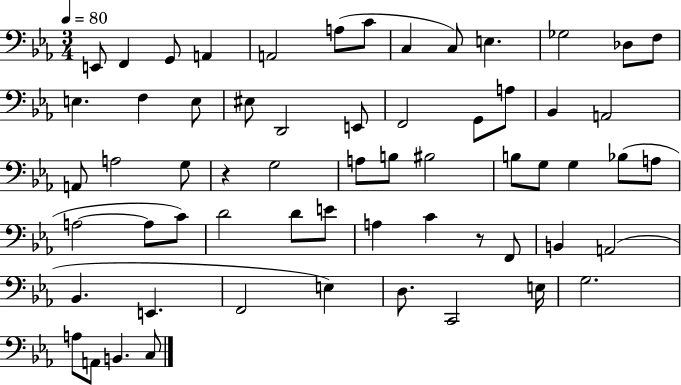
{
  \clef bass
  \numericTimeSignature
  \time 3/4
  \key ees \major
  \tempo 4 = 80
  e,8 f,4 g,8 a,4 | a,2 a8( c'8 | c4 c8) e4. | ges2 des8 f8 | \break e4. f4 e8 | eis8 d,2 e,8 | f,2 g,8 a8 | bes,4 a,2 | \break a,8 a2 g8 | r4 g2 | a8 b8 bis2 | b8 g8 g4 bes8( a8 | \break a2~ a8 c'8) | d'2 d'8 e'8 | a4 c'4 r8 f,8 | b,4 a,2( | \break bes,4. e,4. | f,2 e4) | d8. c,2 e16 | g2. | \break a8 a,8 b,4. c8 | \bar "|."
}